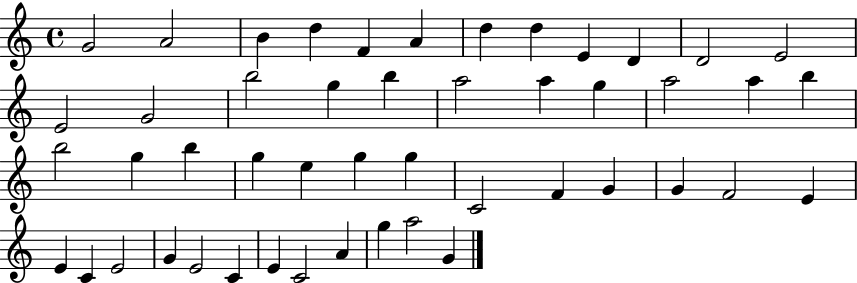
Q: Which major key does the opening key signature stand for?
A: C major